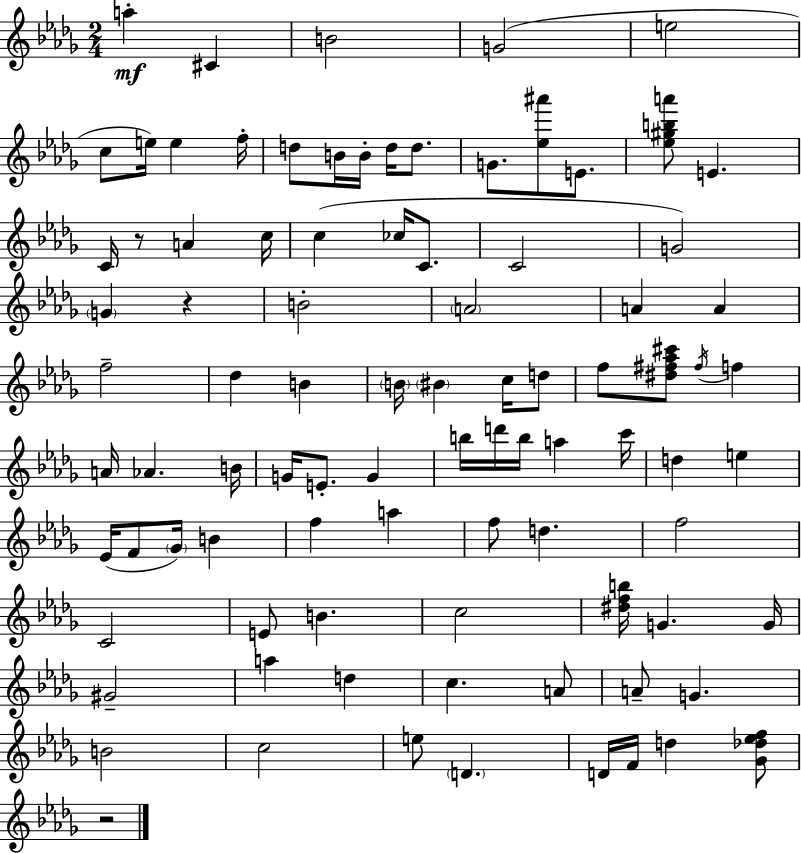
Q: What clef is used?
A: treble